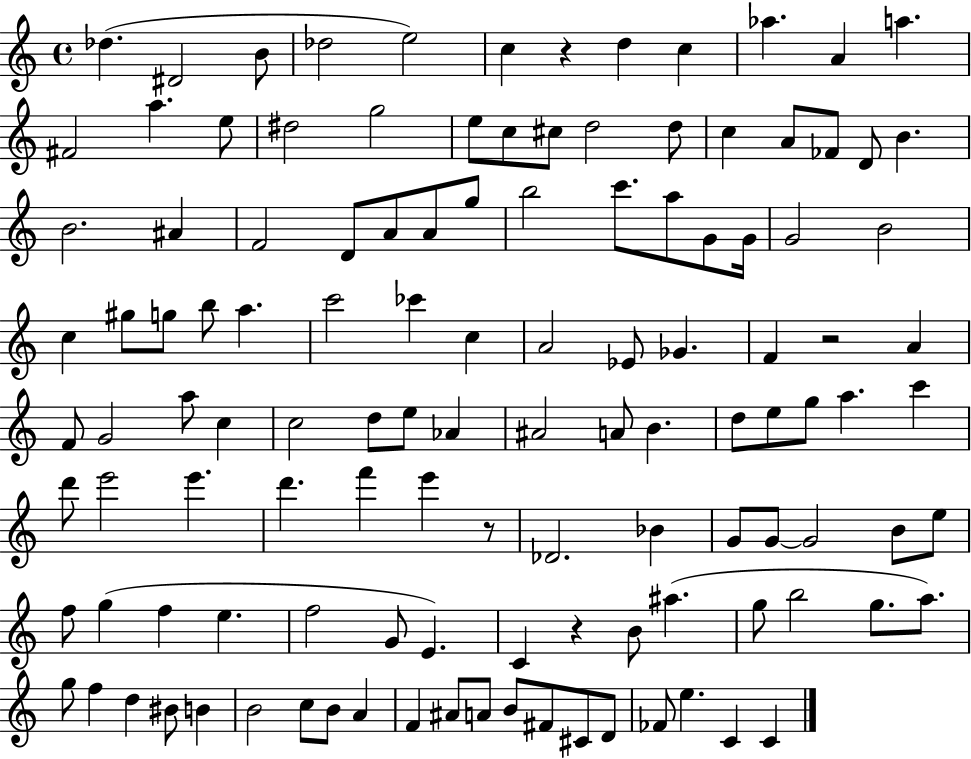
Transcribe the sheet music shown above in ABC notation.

X:1
T:
M:C
L:1/8
K:C
(_d3 ^D4 B | _d4 e4) | c2 z2 d2 c2 | _a3 =A2 =a3 |
^F4 a3 e | ^d4 g4 | e c ^c d4 d | c2 A _F D B3 |
B6 ^A2 | F4 D A A g | b4 c'3/2 a G G/2 | G4 B4 |
c2 ^g =g b a3 | c'4 _c'2 =c2 | A4 _E _G3 | F2 z4 A2 |
F G4 a c2 | c4 d e _A2 | ^A4 =A B3 | d e g a3 c'2 |
d' e'4 e'3 | d'3 f'2 e'2 z | _D6 _B2 | G G- G4 B e |
f (g2 f2 e3 | f4 G E3) | C2 z2 B (^a3 | g b4 g3/2 a3/2) |
g f2 d2 ^B =B2 | B4 c B A2 | F2 ^A =A B ^F ^C D | _F e3 C2 C2 |]